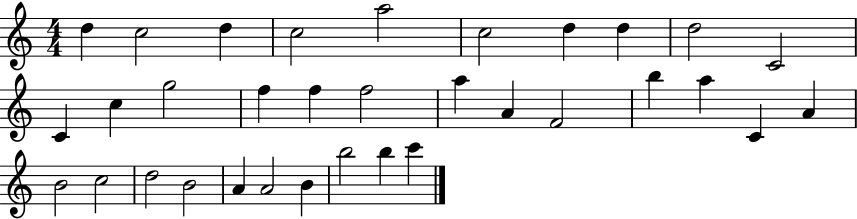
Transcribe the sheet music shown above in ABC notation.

X:1
T:
M:4/4
L:1/8
K:C
d2 c4 d2 | c4 a4 | c4 d2 d2 | d4 C4 |
C2 c2 g4 | f2 f2 f4 | a2 A2 F4 | b2 a2 C2 A2 |
B4 c4 | d4 B4 | A2 A4 B2 | b4 b2 c'2 |]